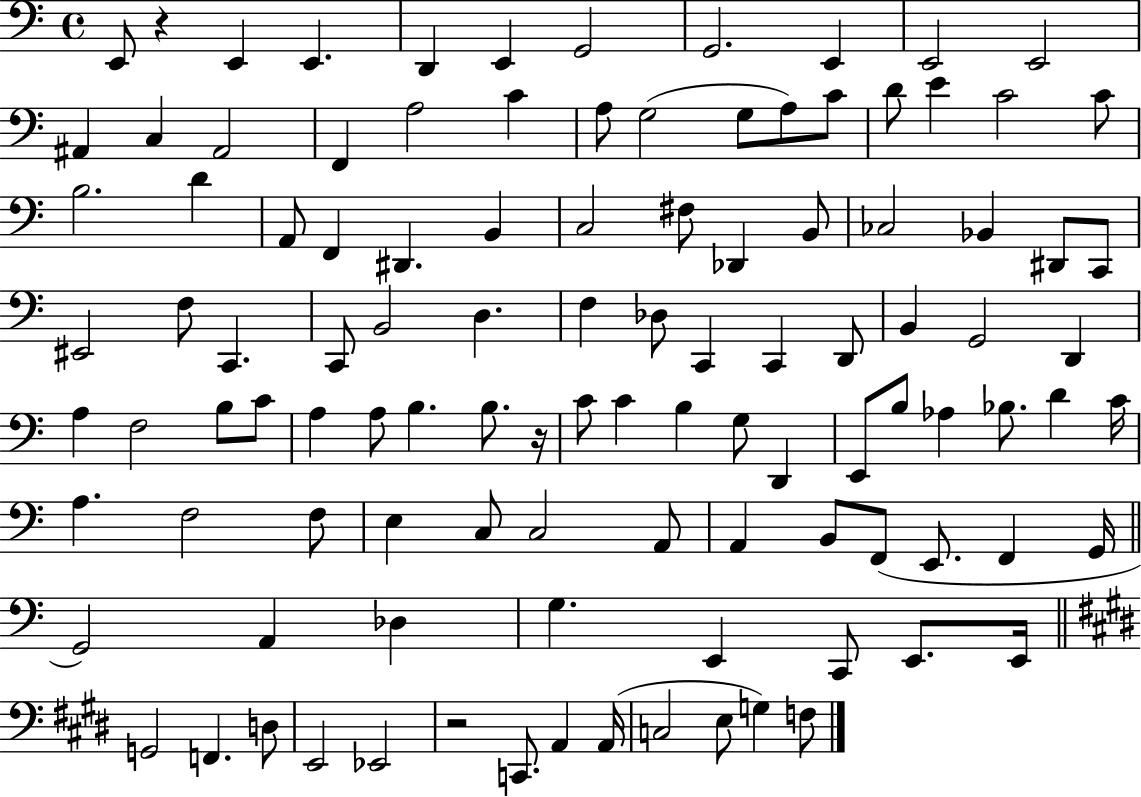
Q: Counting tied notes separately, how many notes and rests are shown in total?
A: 108